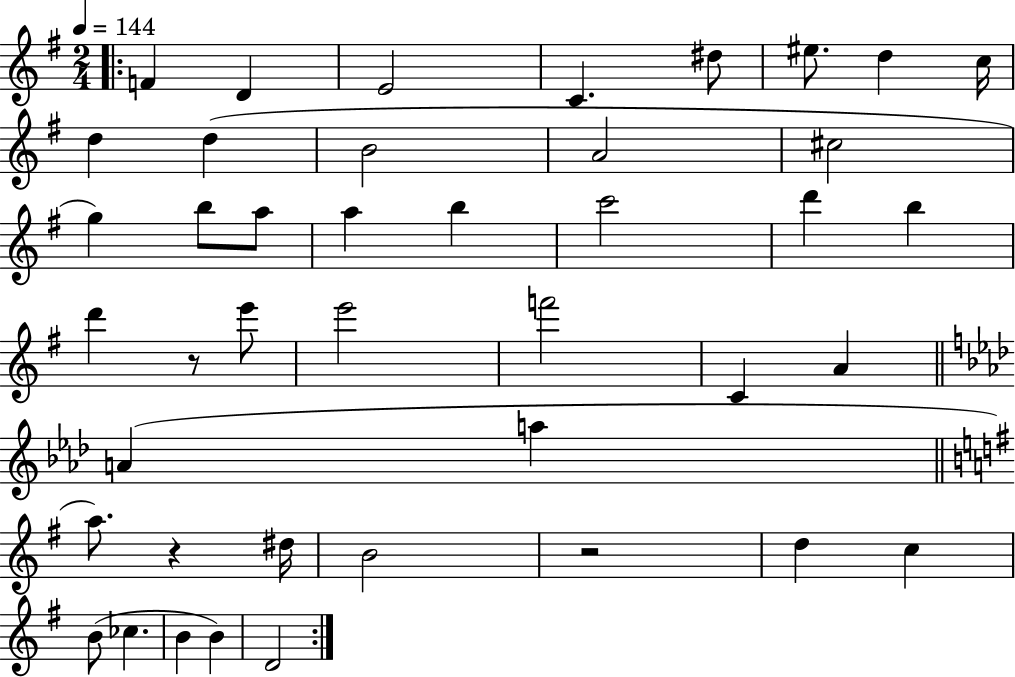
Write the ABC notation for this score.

X:1
T:
M:2/4
L:1/8
Q:1/4=144
K:G
|: =F2 D2 | E4 | C3 ^d | ^e3/2 d2 c/2 |
d2 (d2 | B4 | A4 | ^c4 |
g2) b a | a2 b2 | c'4 | d'2 b2 |
d'2 z e' | e'4 | =f'4 | C2 A2 ||
K:Fm
(=A2 =a2 ||
K:Em
a3/2) z2 ^d/2 | B4 | z4 | d2 c2 |
(B _c3 | B2 B2) | D4 :|